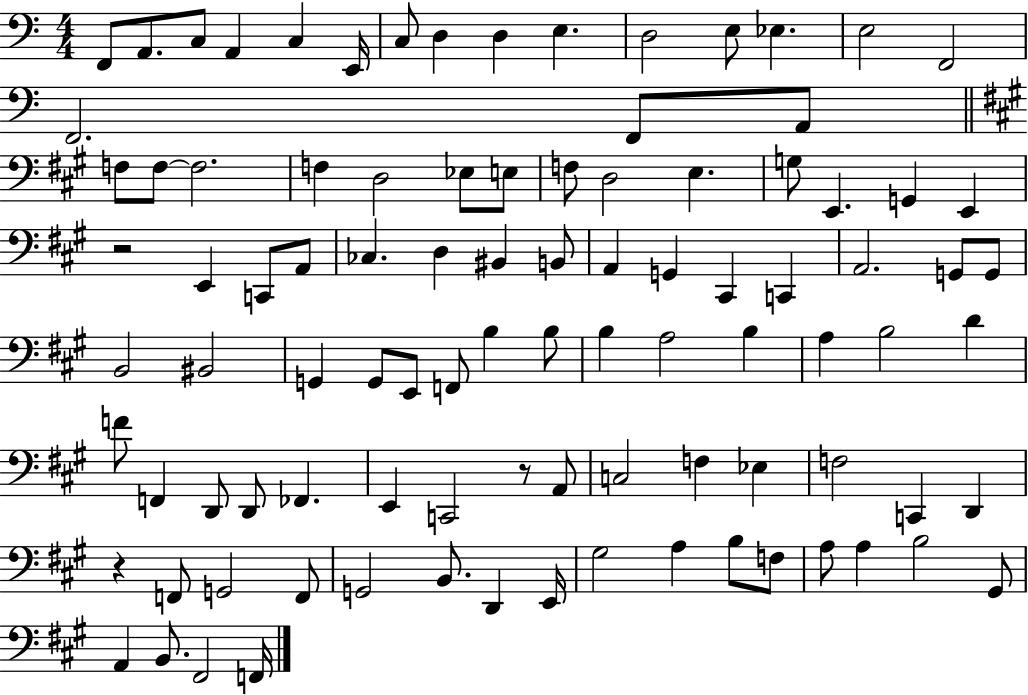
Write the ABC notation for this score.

X:1
T:
M:4/4
L:1/8
K:C clef=bass
F,, A,,3/2 C, A,,2 C,2 E,,/2 | C, D,2 D,2 E,3 | D,4 E, _E,3 | E,4 F,,4 |
F,,6 F,, A,, ||
K:A clef=bass
=F, =F,- =F,6 | =F,2 D,4 _E, =E, | =F, D,4 E,3 | =G, E,,3 =G,,2 E,,2 |
z4 E,,2 =C,, A,, | _C,3 D,2 ^B,,2 =B,, | A,,2 =G,,2 C,,2 =C,,2 | A,,6 =G,, =G,, |
B,,4 ^B,,4 | =G,,2 =G,, E,, =F,, B,2 B, | B,2 A,4 B,2 | A,2 B,4 D2 |
=F =F,,2 D,, D,, _F,,3 | E,,2 =C,,4 z A,, | =C,4 =F,2 _E,2 | =F,4 =C,,2 D,,2 |
z2 =F,, =G,,4 =F,, | =G,,4 B,,3/2 D,,2 E,,/2 | G,4 A,2 B, =F, | A, A,2 B,4 G,, |
A,,2 B,,3/2 F,,4 =F,,/2 |]